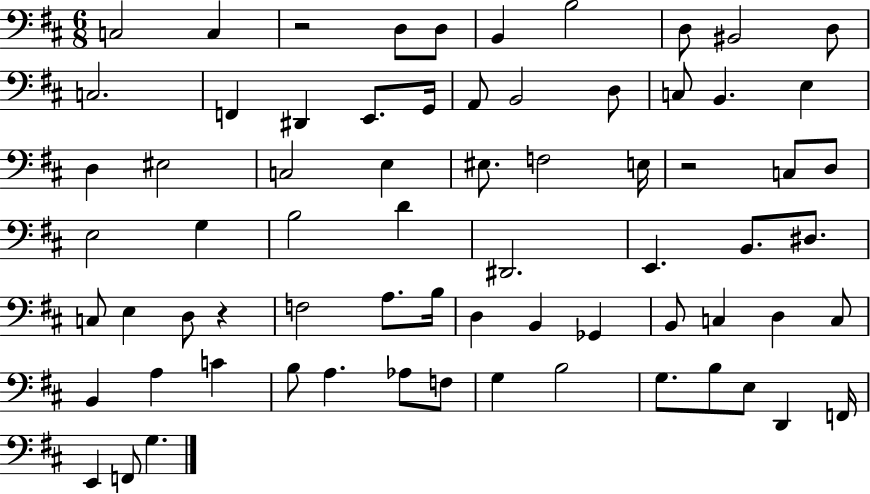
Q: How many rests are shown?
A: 3